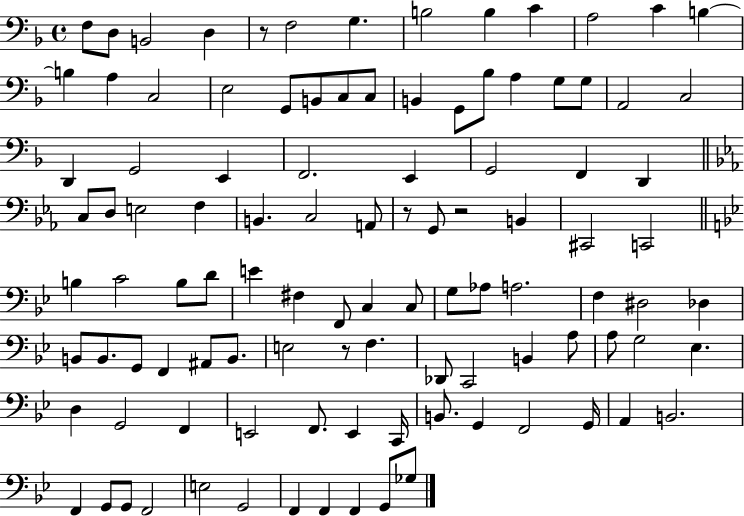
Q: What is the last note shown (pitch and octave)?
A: Gb3